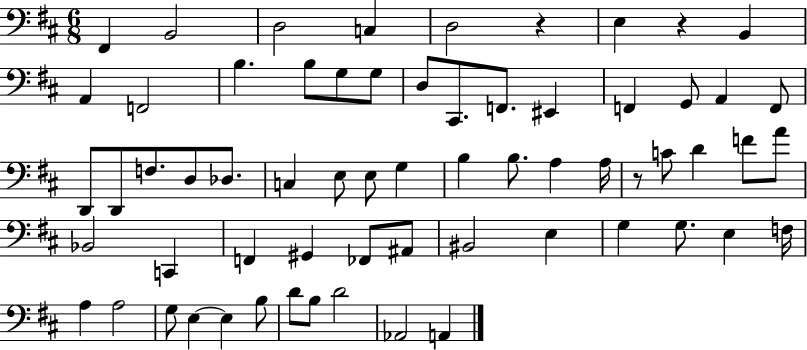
F#2/q B2/h D3/h C3/q D3/h R/q E3/q R/q B2/q A2/q F2/h B3/q. B3/e G3/e G3/e D3/e C#2/e. F2/e. E#2/q F2/q G2/e A2/q F2/e D2/e D2/e F3/e. D3/e Db3/e. C3/q E3/e E3/e G3/q B3/q B3/e. A3/q A3/s R/e C4/e D4/q F4/e A4/e Bb2/h C2/q F2/q G#2/q Fb2/e A#2/e B#2/h E3/q G3/q G3/e. E3/q F3/s A3/q A3/h G3/e E3/q E3/q B3/e D4/e B3/e D4/h Ab2/h A2/q